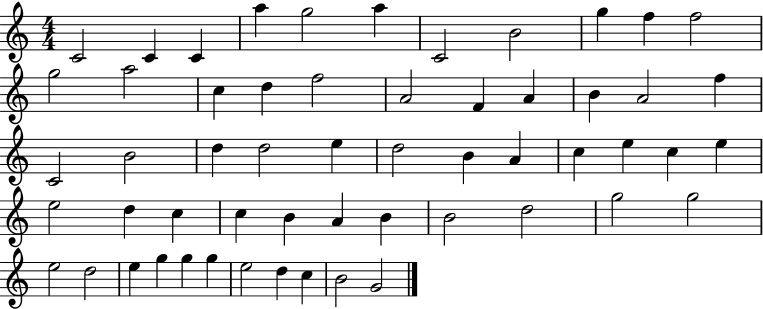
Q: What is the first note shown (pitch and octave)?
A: C4